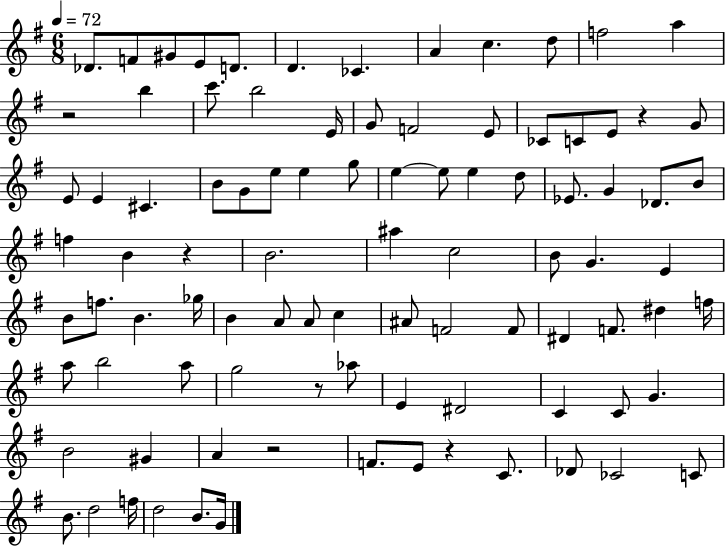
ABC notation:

X:1
T:
M:6/8
L:1/8
Q:1/4=72
K:G
_D3/2 =F ^G E =D3/2 | D3 _C3 | A2 c3 d | =f4 a2 |
z4 b2 | c'3/2 b4 E/2 | G =F4 E | _C =C E z2 G |
E E2 ^C3 | B G e e2 g | e2- e e2 d | _E3/2 G2 _D3/2 B |
=f2 B2 z2 | B6 | ^a2 c4 | B G3 E2 |
B =f3/2 B3 _g/2 | B2 A A c2 | ^A =F4 =F | ^D2 =F3/2 ^d2 =f/2 |
a b4 a | g4 z _a | E2 ^D4 | C2 C G3 |
B4 ^G2 | A2 z4 | =F3/2 E z2 C3/2 | _D _C4 =C |
B3/2 d4 =f/2 | d4 B3/2 G/2 |]